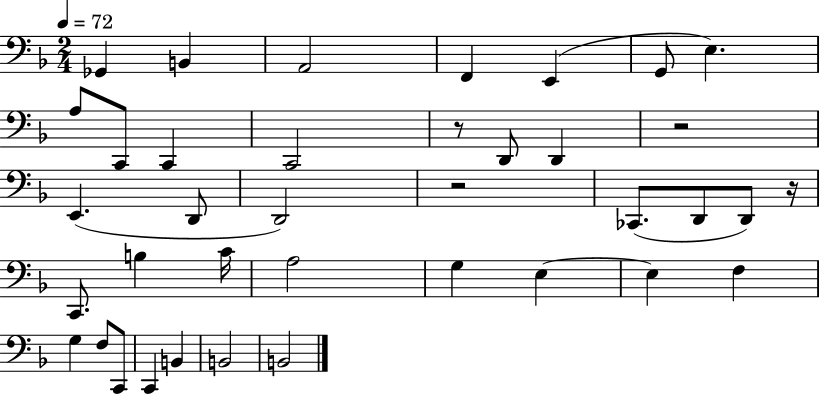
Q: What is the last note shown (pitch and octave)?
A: B2